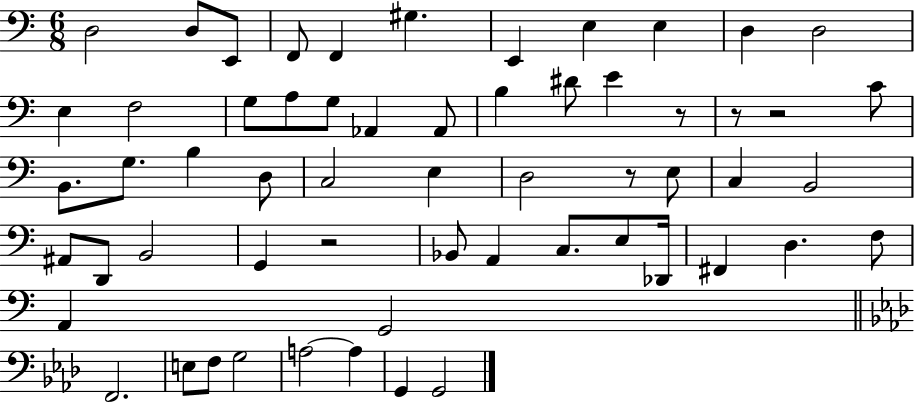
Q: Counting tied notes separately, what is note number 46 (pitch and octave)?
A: G2